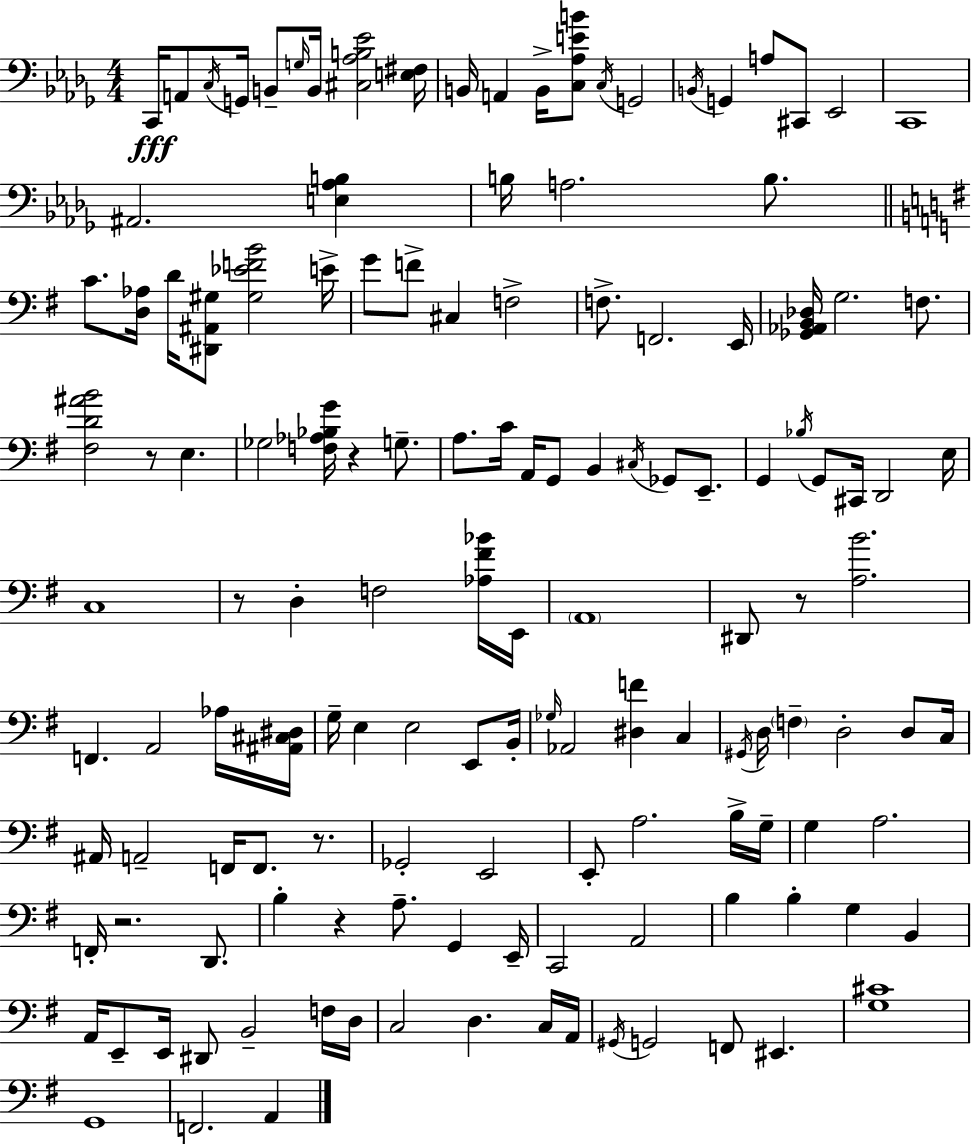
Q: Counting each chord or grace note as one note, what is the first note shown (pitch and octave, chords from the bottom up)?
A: C2